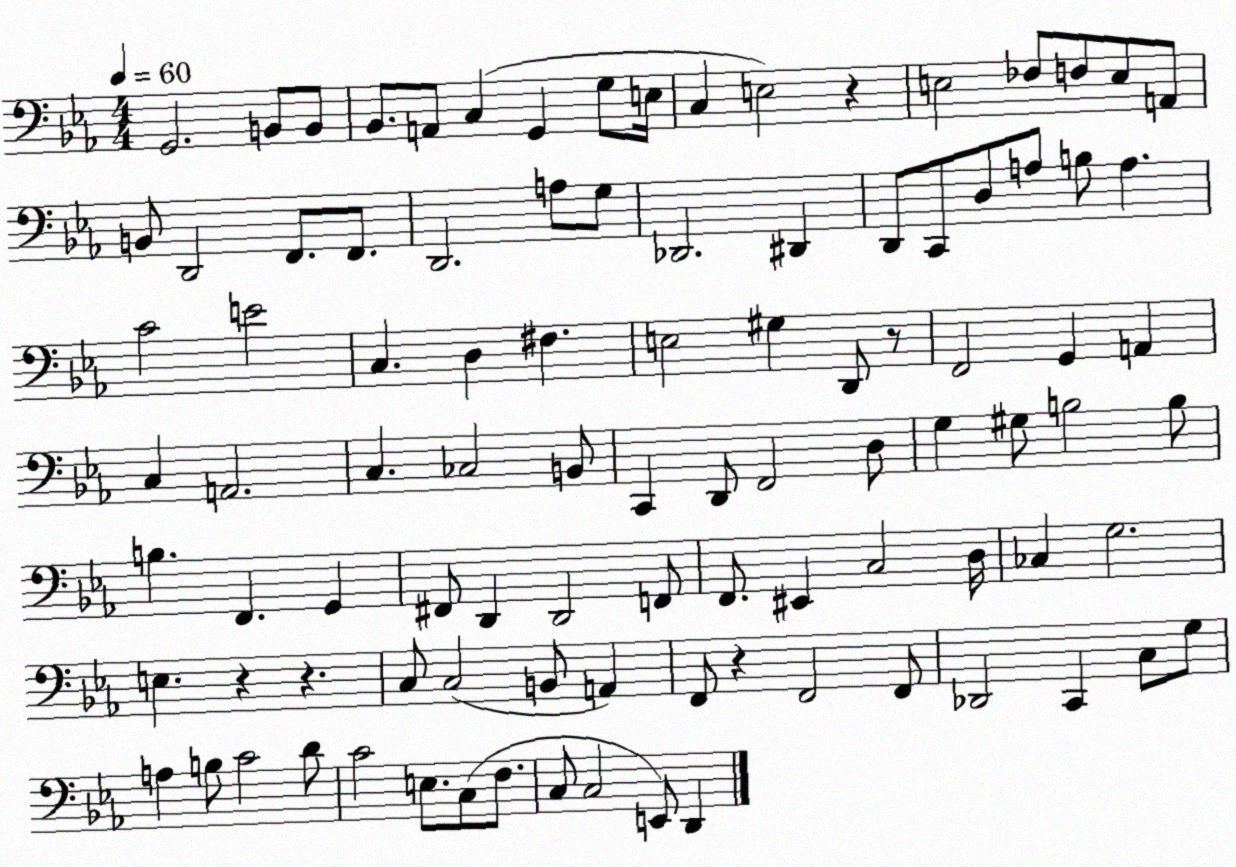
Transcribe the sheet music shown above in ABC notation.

X:1
T:
M:4/4
L:1/8
Q:1/4=60
K:Eb clef=bass
G,,6 =B,, =B,, | B,,3/2 =A,, (C,2 G,,2 G, =E,/2 | C,2 =E,4) z2 | =E,4 _F, =F, =E, =A,, |
=B,, D,,4 F,,3/2 F,,3/2 | D,,6 =A, G, | _D,,6 ^D,,2 | D,, C,, D, =A, =B, =A,3 |
C4 =E4 | C,3 D,2 ^F,3 | =E,4 ^G,2 D,, z | F,,4 G,,2 =A,,2 |
C,2 =A,,6 | C,3 _C,4 =B,, | C,,2 D,, F,,4 D, | G,2 ^G, =B,4 =B, |
=B,3 F,,3 G,,2 | ^F,, D,,2 D,,4 =F,, | F,,3/2 ^E,,2 C,4 D,/2 | _C,2 G,6 |
=E,3 z2 z3 | C, (C,4 =B,, =A,,2) | F,, z2 F,,4 F,, | _D,,4 C,,2 C, G, |
=A,2 =B, C4 D | C4 =E,3/2 (C, F,3/2 | C, C,4 =E,,) D,,2 |]